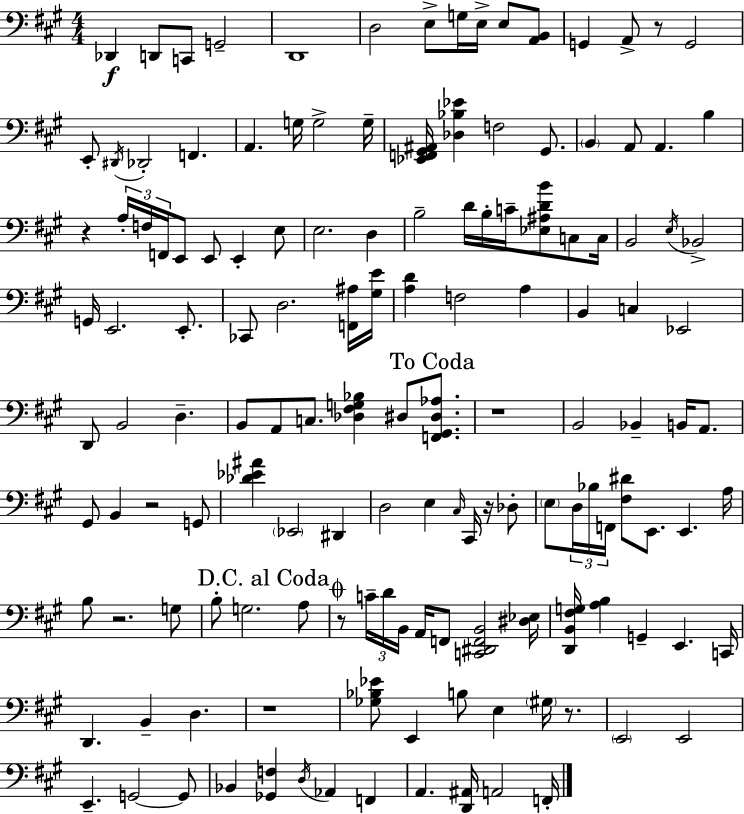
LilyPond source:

{
  \clef bass
  \numericTimeSignature
  \time 4/4
  \key a \major
  des,4\f d,8 c,8 g,2-- | d,1 | d2 e8-> g16 e16-> e8 <a, b,>8 | g,4 a,8-> r8 g,2 | \break e,8-. \acciaccatura { dis,16 } des,2-. f,4. | a,4. g16 g2-> g16-- | <ees, f, gis, ais,>16 <des bes ees'>4 f2 gis,8. | \parenthesize b,4 a,8 a,4. b4 | \break r4 \tuplet 3/2 { a16-. f16 f,16 } e,8 e,8 e,4-. e8 | e2. d4 | b2-- d'16 b16-. c'16-- <ees ais d' b'>8 c8 c16 | b,2 \acciaccatura { e16 } bes,2-> | \break g,16 e,2. e,8.-. | ces,8 d2. <f, ais>16 <gis e'>16 | <a d'>4 f2 a4 | b,4 c4 ees,2 | \break d,8 b,2 d4.-- | b,8 a,8 c8. <des fis g bes>4 dis8 <f, gis, dis aes>8. | \once \override Score.RehearsalMark.break-visibility = #begin-of-line-invisible \once \override Score.RehearsalMark.self-alignment-X = #RIGHT \mark "To Coda" r1 | b,2 bes,4-- b,16 a,8. | \break gis,8 b,4 r2 g,8 | <des' ees' ais'>4 \parenthesize ees,2 dis,4 | d2 e4 \grace { cis16 } cis,16 r16 des8-. | \parenthesize e8 \tuplet 3/2 { d16 bes16 f,16 } <fis dis'>8 e,8. e,4. a16 | \break b8 r2. g8 | b8-. g2. a8 | \once \override Score.RehearsalMark.break-visibility = #begin-of-line-invisible \once \override Score.RehearsalMark.self-alignment-X = #RIGHT \mark "D.C. al Coda" <>^\markup { \musicglyph "scripts.coda" } r8 \tuplet 3/2 { c'16-- d'16 b,16 } a,16 f,8 <c, dis, f, b,>2 <dis ees>16 | <d, b, fis g>16 <a b>4 g,4-- e,4. c,16 | \break d,4. b,4-- d4. | r1 | <ges bes ees'>8 e,4 b8 e4 \parenthesize gis16 r8. | \parenthesize e,2 e,2 | \break e,4.-- g,2~ g,8 | bes,4 <ges, f>4 \acciaccatura { d16 } aes,4 f,4 | a,4. <d, ais,>16 a,2 f,16-. | \bar "|."
}